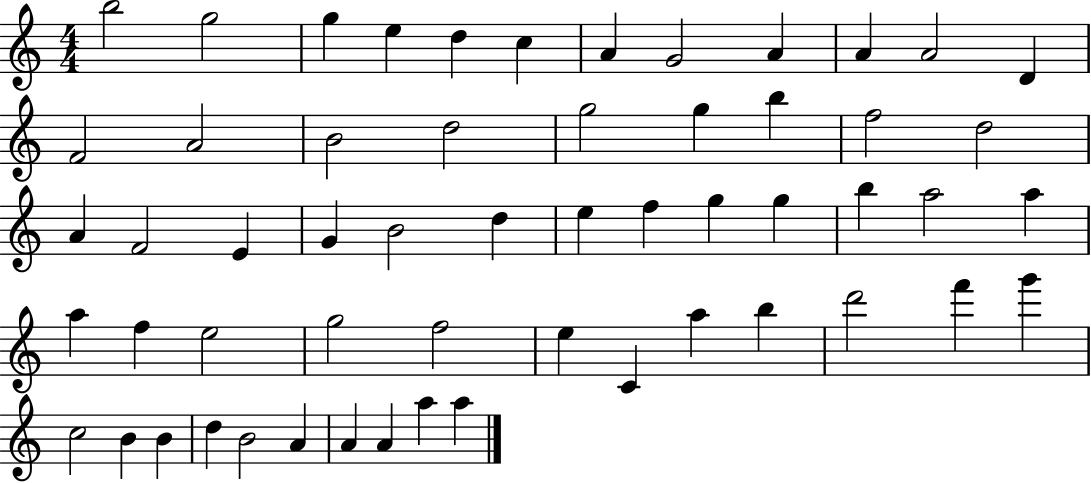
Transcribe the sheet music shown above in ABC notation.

X:1
T:
M:4/4
L:1/8
K:C
b4 g4 | g2 e2 d2 c2 | A2 G4 A2 | A2 A4 D2 |
F4 A4 | B4 d4 | g4 g2 b2 | f4 d4 |
A2 F4 E2 | G2 B4 d2 | e2 f2 g2 g2 | b2 a4 a2 |
a2 f2 e4 | g4 f4 | e2 C2 a2 b2 | d'4 f'2 g'2 |
c4 B2 B2 | d2 B4 A2 | A2 A2 a2 a2 |]